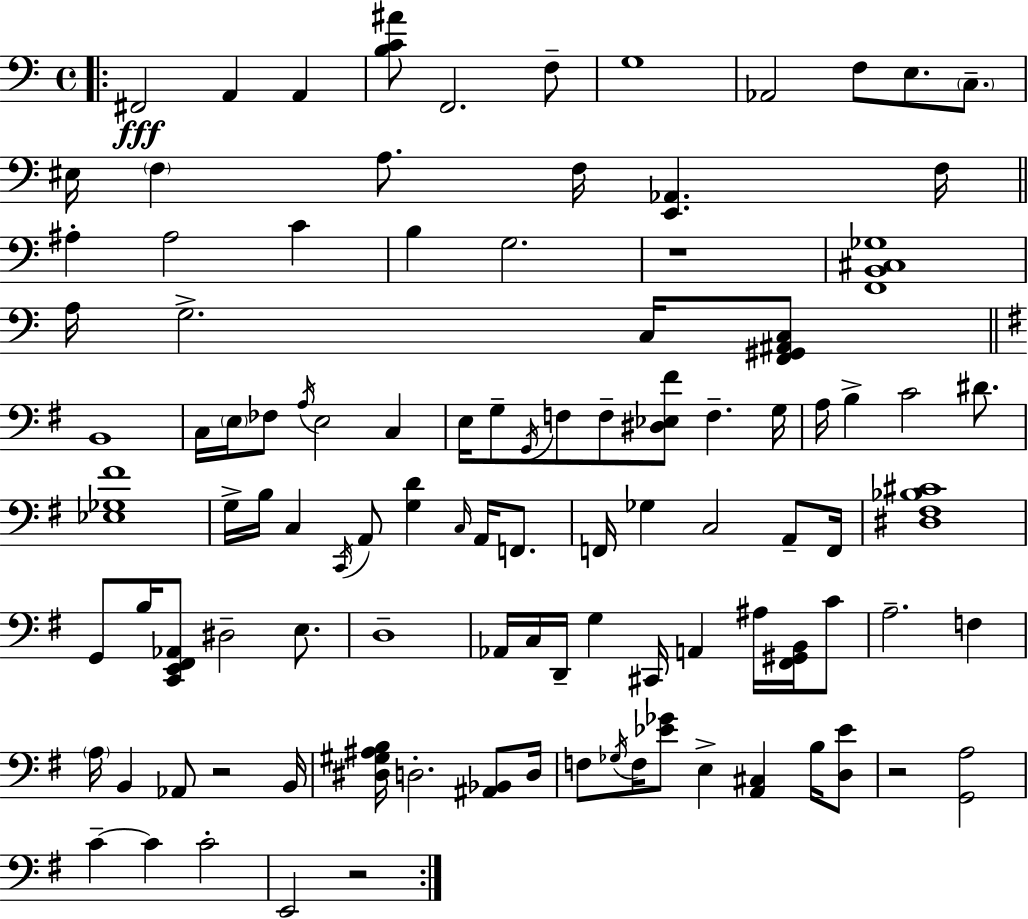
F#2/h A2/q A2/q [B3,C4,A#4]/e F2/h. F3/e G3/w Ab2/h F3/e E3/e. C3/e. E#3/s F3/q A3/e. F3/s [E2,Ab2]/q. F3/s A#3/q A#3/h C4/q B3/q G3/h. R/w [F2,B2,C#3,Gb3]/w A3/s G3/h. C3/s [F2,G#2,A#2,C3]/e B2/w C3/s E3/s Fb3/e {A3/s} E3/h C3/q E3/s G3/e {G2/s} F3/e F3/e [D#3,Eb3,F#4]/e F3/q. G3/s A3/s B3/q C4/h D#4/e. [Eb3,Gb3,F#4]/w G3/s B3/s C3/q {C2/s} A2/e [G3,D4]/q {C3/s} A2/s F2/e. F2/s Gb3/q C3/h A2/e F2/s [D#3,F#3,Bb3,C#4]/w G2/e B3/s [C2,E2,F#2,Ab2]/e D#3/h E3/e. D3/w Ab2/s C3/s D2/s G3/q C#2/s A2/q A#3/s [F#2,G#2,B2]/s C4/e A3/h. F3/q A3/s B2/q Ab2/e R/h B2/s [D#3,G#3,A#3,B3]/s D3/h. [A#2,Bb2]/e D3/s F3/e {Gb3/s} F3/s [Eb4,Gb4]/e E3/q [A2,C#3]/q B3/s [D3,Eb4]/e R/h [G2,A3]/h C4/q C4/q C4/h E2/h R/h